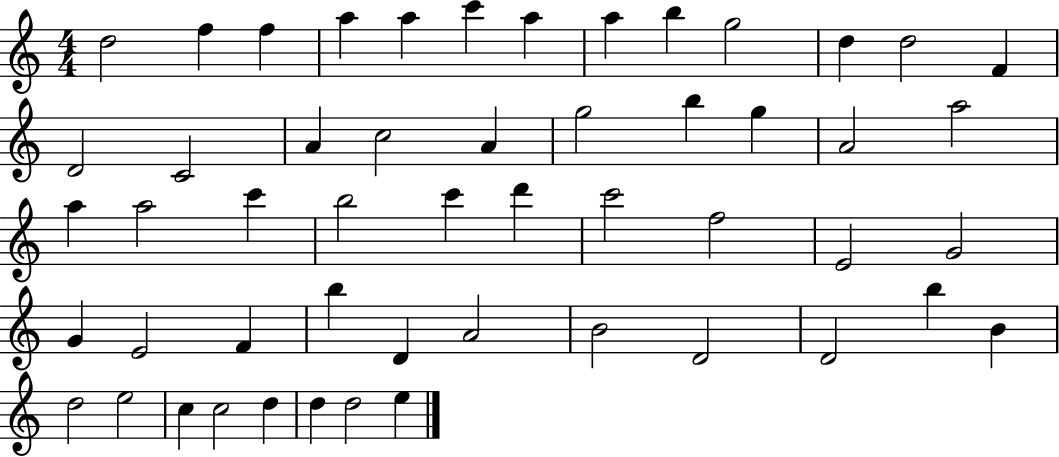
{
  \clef treble
  \numericTimeSignature
  \time 4/4
  \key c \major
  d''2 f''4 f''4 | a''4 a''4 c'''4 a''4 | a''4 b''4 g''2 | d''4 d''2 f'4 | \break d'2 c'2 | a'4 c''2 a'4 | g''2 b''4 g''4 | a'2 a''2 | \break a''4 a''2 c'''4 | b''2 c'''4 d'''4 | c'''2 f''2 | e'2 g'2 | \break g'4 e'2 f'4 | b''4 d'4 a'2 | b'2 d'2 | d'2 b''4 b'4 | \break d''2 e''2 | c''4 c''2 d''4 | d''4 d''2 e''4 | \bar "|."
}